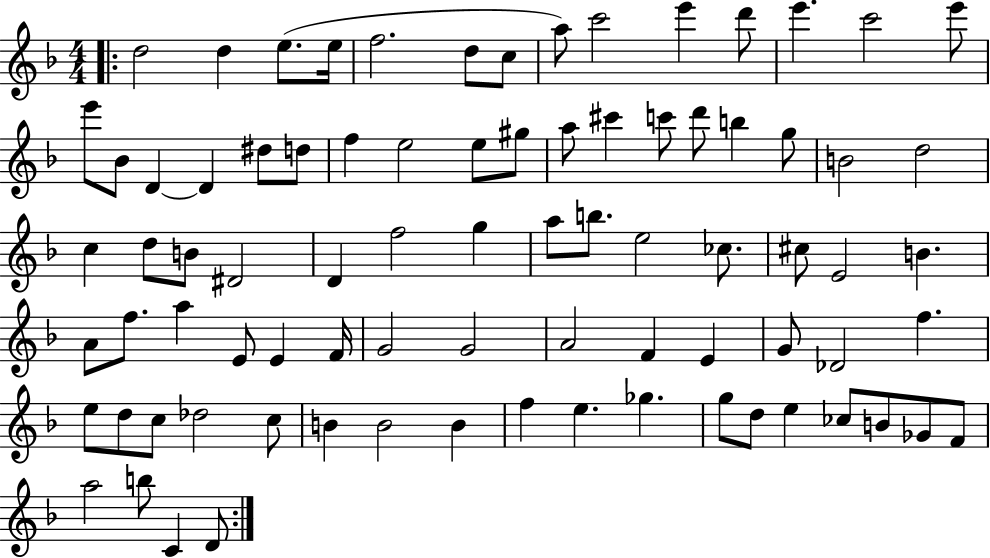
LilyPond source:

{
  \clef treble
  \numericTimeSignature
  \time 4/4
  \key f \major
  \repeat volta 2 { \bar ".|:" d''2 d''4 e''8.( e''16 | f''2. d''8 c''8 | a''8) c'''2 e'''4 d'''8 | e'''4. c'''2 e'''8 | \break e'''8 bes'8 d'4~ d'4 dis''8 d''8 | f''4 e''2 e''8 gis''8 | a''8 cis'''4 c'''8 d'''8 b''4 g''8 | b'2 d''2 | \break c''4 d''8 b'8 dis'2 | d'4 f''2 g''4 | a''8 b''8. e''2 ces''8. | cis''8 e'2 b'4. | \break a'8 f''8. a''4 e'8 e'4 f'16 | g'2 g'2 | a'2 f'4 e'4 | g'8 des'2 f''4. | \break e''8 d''8 c''8 des''2 c''8 | b'4 b'2 b'4 | f''4 e''4. ges''4. | g''8 d''8 e''4 ces''8 b'8 ges'8 f'8 | \break a''2 b''8 c'4 d'8 | }
}